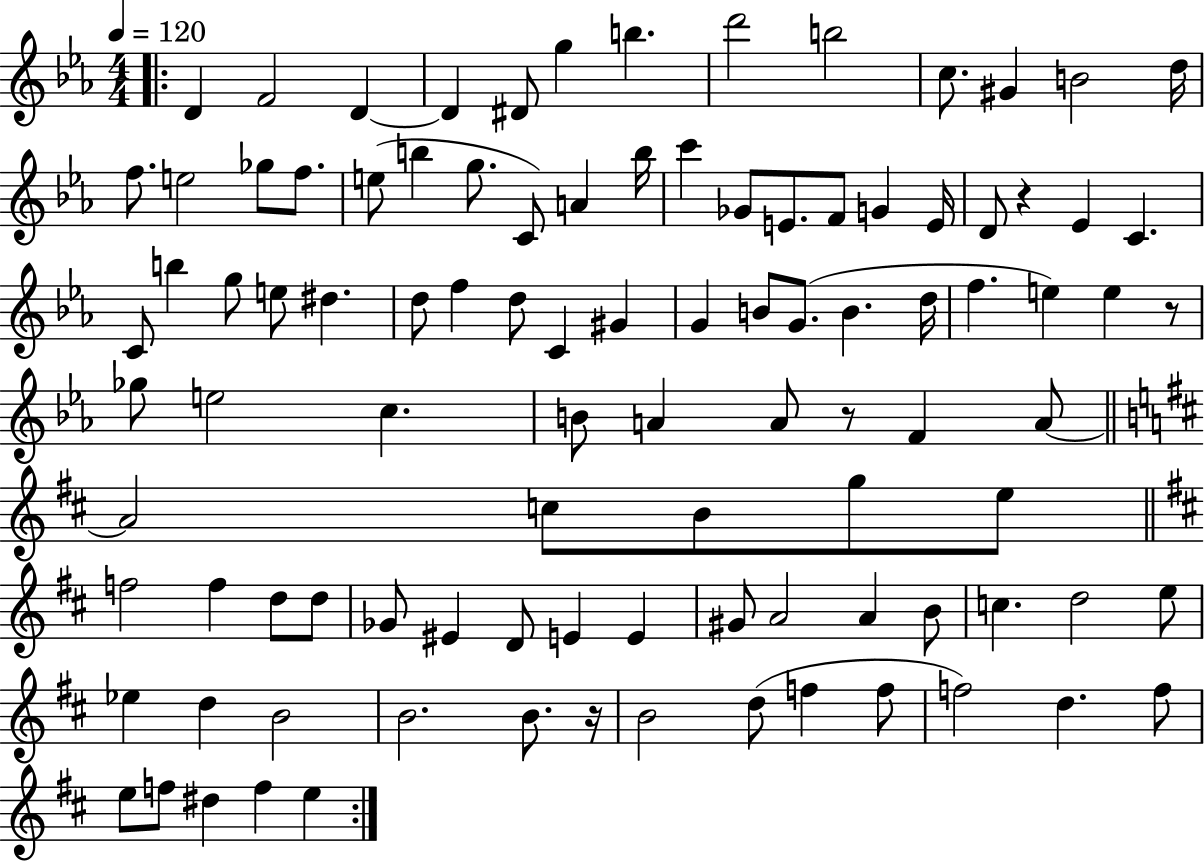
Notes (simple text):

D4/q F4/h D4/q D4/q D#4/e G5/q B5/q. D6/h B5/h C5/e. G#4/q B4/h D5/s F5/e. E5/h Gb5/e F5/e. E5/e B5/q G5/e. C4/e A4/q B5/s C6/q Gb4/e E4/e. F4/e G4/q E4/s D4/e R/q Eb4/q C4/q. C4/e B5/q G5/e E5/e D#5/q. D5/e F5/q D5/e C4/q G#4/q G4/q B4/e G4/e. B4/q. D5/s F5/q. E5/q E5/q R/e Gb5/e E5/h C5/q. B4/e A4/q A4/e R/e F4/q A4/e A4/h C5/e B4/e G5/e E5/e F5/h F5/q D5/e D5/e Gb4/e E#4/q D4/e E4/q E4/q G#4/e A4/h A4/q B4/e C5/q. D5/h E5/e Eb5/q D5/q B4/h B4/h. B4/e. R/s B4/h D5/e F5/q F5/e F5/h D5/q. F5/e E5/e F5/e D#5/q F5/q E5/q